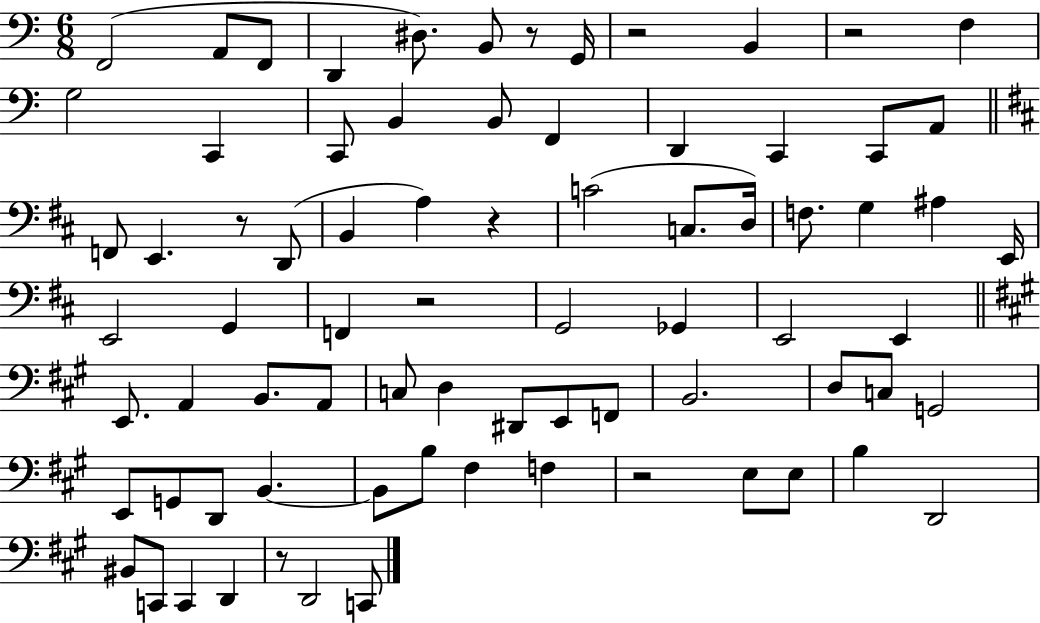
F2/h A2/e F2/e D2/q D#3/e. B2/e R/e G2/s R/h B2/q R/h F3/q G3/h C2/q C2/e B2/q B2/e F2/q D2/q C2/q C2/e A2/e F2/e E2/q. R/e D2/e B2/q A3/q R/q C4/h C3/e. D3/s F3/e. G3/q A#3/q E2/s E2/h G2/q F2/q R/h G2/h Gb2/q E2/h E2/q E2/e. A2/q B2/e. A2/e C3/e D3/q D#2/e E2/e F2/e B2/h. D3/e C3/e G2/h E2/e G2/e D2/e B2/q. B2/e B3/e F#3/q F3/q R/h E3/e E3/e B3/q D2/h B#2/e C2/e C2/q D2/q R/e D2/h C2/e